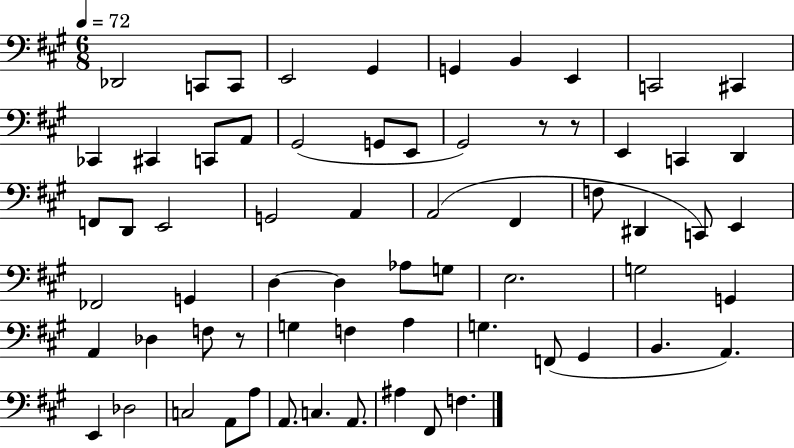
{
  \clef bass
  \numericTimeSignature
  \time 6/8
  \key a \major
  \tempo 4 = 72
  des,2 c,8 c,8 | e,2 gis,4 | g,4 b,4 e,4 | c,2 cis,4 | \break ces,4 cis,4 c,8 a,8 | gis,2( g,8 e,8 | gis,2) r8 r8 | e,4 c,4 d,4 | \break f,8 d,8 e,2 | g,2 a,4 | a,2( fis,4 | f8 dis,4 c,8) e,4 | \break fes,2 g,4 | d4~ d4 aes8 g8 | e2. | g2 g,4 | \break a,4 des4 f8 r8 | g4 f4 a4 | g4. f,8( gis,4 | b,4. a,4.) | \break e,4 des2 | c2 a,8 a8 | a,8. c4. a,8. | ais4 fis,8 f4. | \break \bar "|."
}